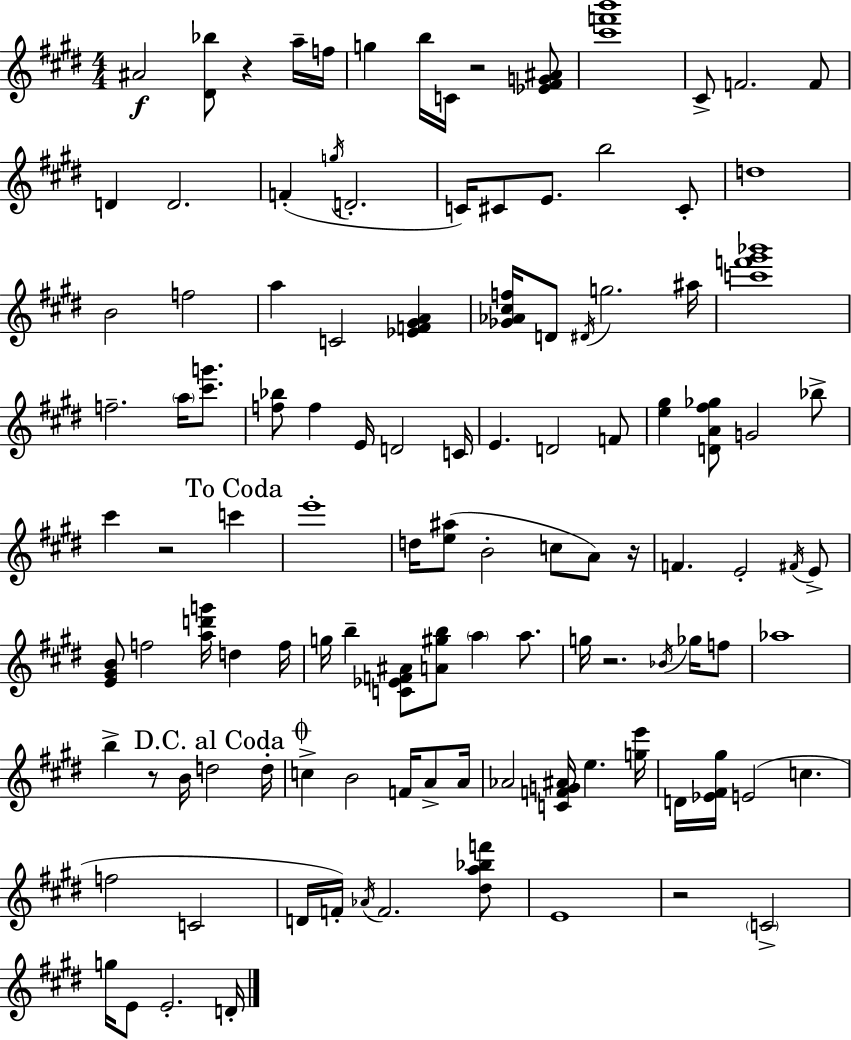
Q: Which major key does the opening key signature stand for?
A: E major